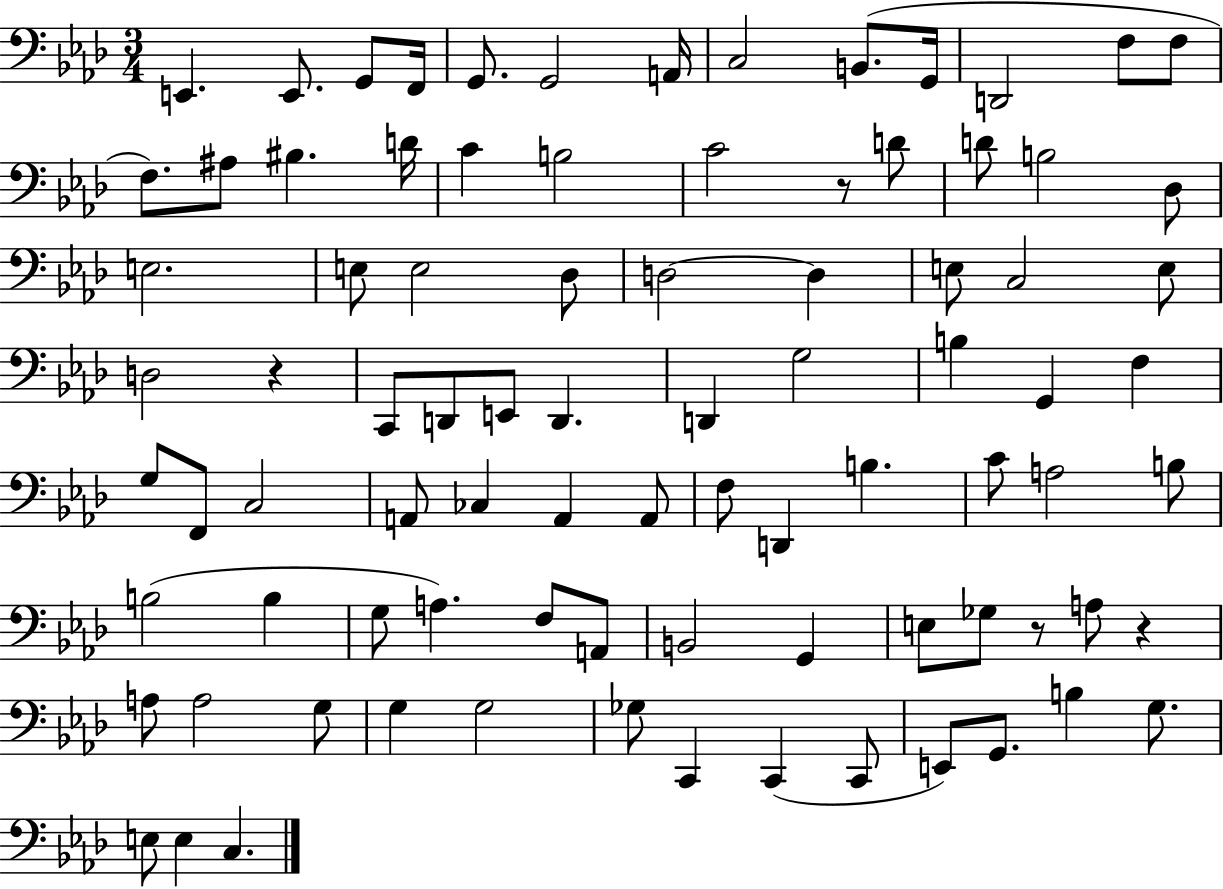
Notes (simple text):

E2/q. E2/e. G2/e F2/s G2/e. G2/h A2/s C3/h B2/e. G2/s D2/h F3/e F3/e F3/e. A#3/e B#3/q. D4/s C4/q B3/h C4/h R/e D4/e D4/e B3/h Db3/e E3/h. E3/e E3/h Db3/e D3/h D3/q E3/e C3/h E3/e D3/h R/q C2/e D2/e E2/e D2/q. D2/q G3/h B3/q G2/q F3/q G3/e F2/e C3/h A2/e Cb3/q A2/q A2/e F3/e D2/q B3/q. C4/e A3/h B3/e B3/h B3/q G3/e A3/q. F3/e A2/e B2/h G2/q E3/e Gb3/e R/e A3/e R/q A3/e A3/h G3/e G3/q G3/h Gb3/e C2/q C2/q C2/e E2/e G2/e. B3/q G3/e. E3/e E3/q C3/q.